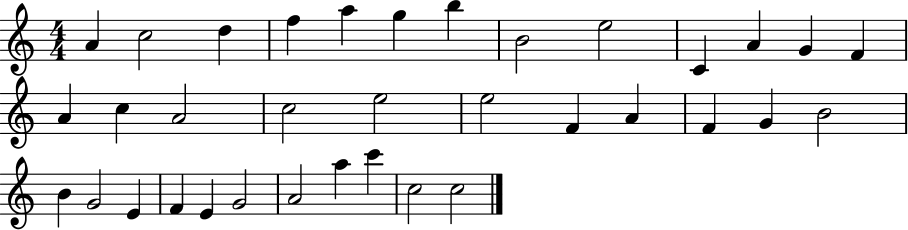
A4/q C5/h D5/q F5/q A5/q G5/q B5/q B4/h E5/h C4/q A4/q G4/q F4/q A4/q C5/q A4/h C5/h E5/h E5/h F4/q A4/q F4/q G4/q B4/h B4/q G4/h E4/q F4/q E4/q G4/h A4/h A5/q C6/q C5/h C5/h